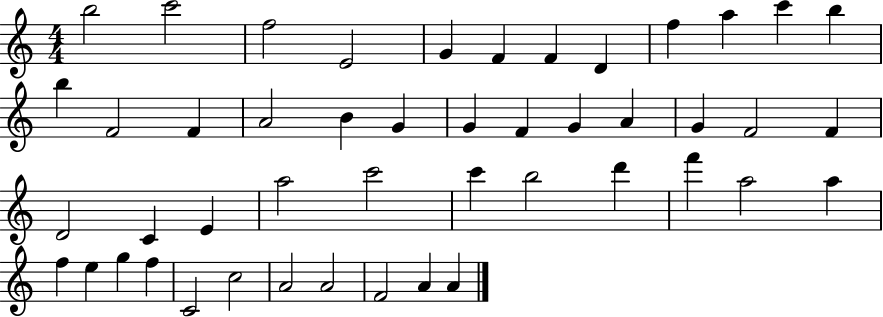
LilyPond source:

{
  \clef treble
  \numericTimeSignature
  \time 4/4
  \key c \major
  b''2 c'''2 | f''2 e'2 | g'4 f'4 f'4 d'4 | f''4 a''4 c'''4 b''4 | \break b''4 f'2 f'4 | a'2 b'4 g'4 | g'4 f'4 g'4 a'4 | g'4 f'2 f'4 | \break d'2 c'4 e'4 | a''2 c'''2 | c'''4 b''2 d'''4 | f'''4 a''2 a''4 | \break f''4 e''4 g''4 f''4 | c'2 c''2 | a'2 a'2 | f'2 a'4 a'4 | \break \bar "|."
}